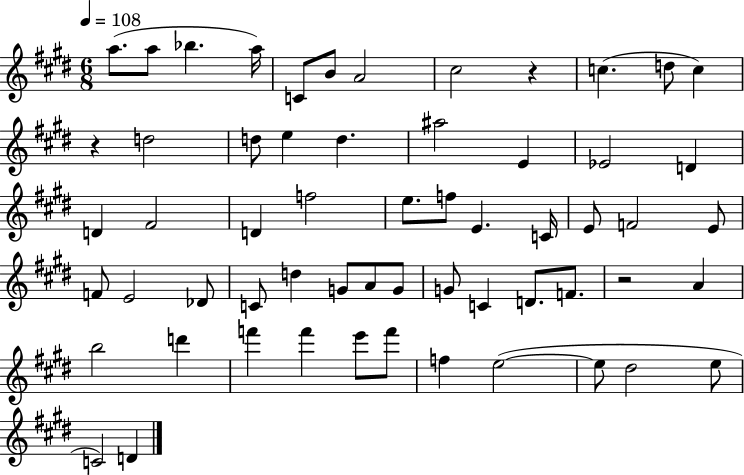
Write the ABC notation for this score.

X:1
T:
M:6/8
L:1/8
Q:1/4=108
K:E
(a3/2 a _b3 a/2) | =C B A4 | c4 z2 | (=c3 =d =c2) |
z2 =d4 | =d e2 =d3 | ^a4 E2 | _E4 =D2 |
=D2 F4 | =D2 =f4 | e3/2 =f E3 =C/2 | E =F4 E |
=F E4 _D | =C =d2 =G A =G | =G =C2 =D3/2 =F3/2 | z4 A2 |
b4 =d'2 | =f'2 =f'2 e' =f' | =f2 (e4- | e d4 e |
=C4) =D2 |]